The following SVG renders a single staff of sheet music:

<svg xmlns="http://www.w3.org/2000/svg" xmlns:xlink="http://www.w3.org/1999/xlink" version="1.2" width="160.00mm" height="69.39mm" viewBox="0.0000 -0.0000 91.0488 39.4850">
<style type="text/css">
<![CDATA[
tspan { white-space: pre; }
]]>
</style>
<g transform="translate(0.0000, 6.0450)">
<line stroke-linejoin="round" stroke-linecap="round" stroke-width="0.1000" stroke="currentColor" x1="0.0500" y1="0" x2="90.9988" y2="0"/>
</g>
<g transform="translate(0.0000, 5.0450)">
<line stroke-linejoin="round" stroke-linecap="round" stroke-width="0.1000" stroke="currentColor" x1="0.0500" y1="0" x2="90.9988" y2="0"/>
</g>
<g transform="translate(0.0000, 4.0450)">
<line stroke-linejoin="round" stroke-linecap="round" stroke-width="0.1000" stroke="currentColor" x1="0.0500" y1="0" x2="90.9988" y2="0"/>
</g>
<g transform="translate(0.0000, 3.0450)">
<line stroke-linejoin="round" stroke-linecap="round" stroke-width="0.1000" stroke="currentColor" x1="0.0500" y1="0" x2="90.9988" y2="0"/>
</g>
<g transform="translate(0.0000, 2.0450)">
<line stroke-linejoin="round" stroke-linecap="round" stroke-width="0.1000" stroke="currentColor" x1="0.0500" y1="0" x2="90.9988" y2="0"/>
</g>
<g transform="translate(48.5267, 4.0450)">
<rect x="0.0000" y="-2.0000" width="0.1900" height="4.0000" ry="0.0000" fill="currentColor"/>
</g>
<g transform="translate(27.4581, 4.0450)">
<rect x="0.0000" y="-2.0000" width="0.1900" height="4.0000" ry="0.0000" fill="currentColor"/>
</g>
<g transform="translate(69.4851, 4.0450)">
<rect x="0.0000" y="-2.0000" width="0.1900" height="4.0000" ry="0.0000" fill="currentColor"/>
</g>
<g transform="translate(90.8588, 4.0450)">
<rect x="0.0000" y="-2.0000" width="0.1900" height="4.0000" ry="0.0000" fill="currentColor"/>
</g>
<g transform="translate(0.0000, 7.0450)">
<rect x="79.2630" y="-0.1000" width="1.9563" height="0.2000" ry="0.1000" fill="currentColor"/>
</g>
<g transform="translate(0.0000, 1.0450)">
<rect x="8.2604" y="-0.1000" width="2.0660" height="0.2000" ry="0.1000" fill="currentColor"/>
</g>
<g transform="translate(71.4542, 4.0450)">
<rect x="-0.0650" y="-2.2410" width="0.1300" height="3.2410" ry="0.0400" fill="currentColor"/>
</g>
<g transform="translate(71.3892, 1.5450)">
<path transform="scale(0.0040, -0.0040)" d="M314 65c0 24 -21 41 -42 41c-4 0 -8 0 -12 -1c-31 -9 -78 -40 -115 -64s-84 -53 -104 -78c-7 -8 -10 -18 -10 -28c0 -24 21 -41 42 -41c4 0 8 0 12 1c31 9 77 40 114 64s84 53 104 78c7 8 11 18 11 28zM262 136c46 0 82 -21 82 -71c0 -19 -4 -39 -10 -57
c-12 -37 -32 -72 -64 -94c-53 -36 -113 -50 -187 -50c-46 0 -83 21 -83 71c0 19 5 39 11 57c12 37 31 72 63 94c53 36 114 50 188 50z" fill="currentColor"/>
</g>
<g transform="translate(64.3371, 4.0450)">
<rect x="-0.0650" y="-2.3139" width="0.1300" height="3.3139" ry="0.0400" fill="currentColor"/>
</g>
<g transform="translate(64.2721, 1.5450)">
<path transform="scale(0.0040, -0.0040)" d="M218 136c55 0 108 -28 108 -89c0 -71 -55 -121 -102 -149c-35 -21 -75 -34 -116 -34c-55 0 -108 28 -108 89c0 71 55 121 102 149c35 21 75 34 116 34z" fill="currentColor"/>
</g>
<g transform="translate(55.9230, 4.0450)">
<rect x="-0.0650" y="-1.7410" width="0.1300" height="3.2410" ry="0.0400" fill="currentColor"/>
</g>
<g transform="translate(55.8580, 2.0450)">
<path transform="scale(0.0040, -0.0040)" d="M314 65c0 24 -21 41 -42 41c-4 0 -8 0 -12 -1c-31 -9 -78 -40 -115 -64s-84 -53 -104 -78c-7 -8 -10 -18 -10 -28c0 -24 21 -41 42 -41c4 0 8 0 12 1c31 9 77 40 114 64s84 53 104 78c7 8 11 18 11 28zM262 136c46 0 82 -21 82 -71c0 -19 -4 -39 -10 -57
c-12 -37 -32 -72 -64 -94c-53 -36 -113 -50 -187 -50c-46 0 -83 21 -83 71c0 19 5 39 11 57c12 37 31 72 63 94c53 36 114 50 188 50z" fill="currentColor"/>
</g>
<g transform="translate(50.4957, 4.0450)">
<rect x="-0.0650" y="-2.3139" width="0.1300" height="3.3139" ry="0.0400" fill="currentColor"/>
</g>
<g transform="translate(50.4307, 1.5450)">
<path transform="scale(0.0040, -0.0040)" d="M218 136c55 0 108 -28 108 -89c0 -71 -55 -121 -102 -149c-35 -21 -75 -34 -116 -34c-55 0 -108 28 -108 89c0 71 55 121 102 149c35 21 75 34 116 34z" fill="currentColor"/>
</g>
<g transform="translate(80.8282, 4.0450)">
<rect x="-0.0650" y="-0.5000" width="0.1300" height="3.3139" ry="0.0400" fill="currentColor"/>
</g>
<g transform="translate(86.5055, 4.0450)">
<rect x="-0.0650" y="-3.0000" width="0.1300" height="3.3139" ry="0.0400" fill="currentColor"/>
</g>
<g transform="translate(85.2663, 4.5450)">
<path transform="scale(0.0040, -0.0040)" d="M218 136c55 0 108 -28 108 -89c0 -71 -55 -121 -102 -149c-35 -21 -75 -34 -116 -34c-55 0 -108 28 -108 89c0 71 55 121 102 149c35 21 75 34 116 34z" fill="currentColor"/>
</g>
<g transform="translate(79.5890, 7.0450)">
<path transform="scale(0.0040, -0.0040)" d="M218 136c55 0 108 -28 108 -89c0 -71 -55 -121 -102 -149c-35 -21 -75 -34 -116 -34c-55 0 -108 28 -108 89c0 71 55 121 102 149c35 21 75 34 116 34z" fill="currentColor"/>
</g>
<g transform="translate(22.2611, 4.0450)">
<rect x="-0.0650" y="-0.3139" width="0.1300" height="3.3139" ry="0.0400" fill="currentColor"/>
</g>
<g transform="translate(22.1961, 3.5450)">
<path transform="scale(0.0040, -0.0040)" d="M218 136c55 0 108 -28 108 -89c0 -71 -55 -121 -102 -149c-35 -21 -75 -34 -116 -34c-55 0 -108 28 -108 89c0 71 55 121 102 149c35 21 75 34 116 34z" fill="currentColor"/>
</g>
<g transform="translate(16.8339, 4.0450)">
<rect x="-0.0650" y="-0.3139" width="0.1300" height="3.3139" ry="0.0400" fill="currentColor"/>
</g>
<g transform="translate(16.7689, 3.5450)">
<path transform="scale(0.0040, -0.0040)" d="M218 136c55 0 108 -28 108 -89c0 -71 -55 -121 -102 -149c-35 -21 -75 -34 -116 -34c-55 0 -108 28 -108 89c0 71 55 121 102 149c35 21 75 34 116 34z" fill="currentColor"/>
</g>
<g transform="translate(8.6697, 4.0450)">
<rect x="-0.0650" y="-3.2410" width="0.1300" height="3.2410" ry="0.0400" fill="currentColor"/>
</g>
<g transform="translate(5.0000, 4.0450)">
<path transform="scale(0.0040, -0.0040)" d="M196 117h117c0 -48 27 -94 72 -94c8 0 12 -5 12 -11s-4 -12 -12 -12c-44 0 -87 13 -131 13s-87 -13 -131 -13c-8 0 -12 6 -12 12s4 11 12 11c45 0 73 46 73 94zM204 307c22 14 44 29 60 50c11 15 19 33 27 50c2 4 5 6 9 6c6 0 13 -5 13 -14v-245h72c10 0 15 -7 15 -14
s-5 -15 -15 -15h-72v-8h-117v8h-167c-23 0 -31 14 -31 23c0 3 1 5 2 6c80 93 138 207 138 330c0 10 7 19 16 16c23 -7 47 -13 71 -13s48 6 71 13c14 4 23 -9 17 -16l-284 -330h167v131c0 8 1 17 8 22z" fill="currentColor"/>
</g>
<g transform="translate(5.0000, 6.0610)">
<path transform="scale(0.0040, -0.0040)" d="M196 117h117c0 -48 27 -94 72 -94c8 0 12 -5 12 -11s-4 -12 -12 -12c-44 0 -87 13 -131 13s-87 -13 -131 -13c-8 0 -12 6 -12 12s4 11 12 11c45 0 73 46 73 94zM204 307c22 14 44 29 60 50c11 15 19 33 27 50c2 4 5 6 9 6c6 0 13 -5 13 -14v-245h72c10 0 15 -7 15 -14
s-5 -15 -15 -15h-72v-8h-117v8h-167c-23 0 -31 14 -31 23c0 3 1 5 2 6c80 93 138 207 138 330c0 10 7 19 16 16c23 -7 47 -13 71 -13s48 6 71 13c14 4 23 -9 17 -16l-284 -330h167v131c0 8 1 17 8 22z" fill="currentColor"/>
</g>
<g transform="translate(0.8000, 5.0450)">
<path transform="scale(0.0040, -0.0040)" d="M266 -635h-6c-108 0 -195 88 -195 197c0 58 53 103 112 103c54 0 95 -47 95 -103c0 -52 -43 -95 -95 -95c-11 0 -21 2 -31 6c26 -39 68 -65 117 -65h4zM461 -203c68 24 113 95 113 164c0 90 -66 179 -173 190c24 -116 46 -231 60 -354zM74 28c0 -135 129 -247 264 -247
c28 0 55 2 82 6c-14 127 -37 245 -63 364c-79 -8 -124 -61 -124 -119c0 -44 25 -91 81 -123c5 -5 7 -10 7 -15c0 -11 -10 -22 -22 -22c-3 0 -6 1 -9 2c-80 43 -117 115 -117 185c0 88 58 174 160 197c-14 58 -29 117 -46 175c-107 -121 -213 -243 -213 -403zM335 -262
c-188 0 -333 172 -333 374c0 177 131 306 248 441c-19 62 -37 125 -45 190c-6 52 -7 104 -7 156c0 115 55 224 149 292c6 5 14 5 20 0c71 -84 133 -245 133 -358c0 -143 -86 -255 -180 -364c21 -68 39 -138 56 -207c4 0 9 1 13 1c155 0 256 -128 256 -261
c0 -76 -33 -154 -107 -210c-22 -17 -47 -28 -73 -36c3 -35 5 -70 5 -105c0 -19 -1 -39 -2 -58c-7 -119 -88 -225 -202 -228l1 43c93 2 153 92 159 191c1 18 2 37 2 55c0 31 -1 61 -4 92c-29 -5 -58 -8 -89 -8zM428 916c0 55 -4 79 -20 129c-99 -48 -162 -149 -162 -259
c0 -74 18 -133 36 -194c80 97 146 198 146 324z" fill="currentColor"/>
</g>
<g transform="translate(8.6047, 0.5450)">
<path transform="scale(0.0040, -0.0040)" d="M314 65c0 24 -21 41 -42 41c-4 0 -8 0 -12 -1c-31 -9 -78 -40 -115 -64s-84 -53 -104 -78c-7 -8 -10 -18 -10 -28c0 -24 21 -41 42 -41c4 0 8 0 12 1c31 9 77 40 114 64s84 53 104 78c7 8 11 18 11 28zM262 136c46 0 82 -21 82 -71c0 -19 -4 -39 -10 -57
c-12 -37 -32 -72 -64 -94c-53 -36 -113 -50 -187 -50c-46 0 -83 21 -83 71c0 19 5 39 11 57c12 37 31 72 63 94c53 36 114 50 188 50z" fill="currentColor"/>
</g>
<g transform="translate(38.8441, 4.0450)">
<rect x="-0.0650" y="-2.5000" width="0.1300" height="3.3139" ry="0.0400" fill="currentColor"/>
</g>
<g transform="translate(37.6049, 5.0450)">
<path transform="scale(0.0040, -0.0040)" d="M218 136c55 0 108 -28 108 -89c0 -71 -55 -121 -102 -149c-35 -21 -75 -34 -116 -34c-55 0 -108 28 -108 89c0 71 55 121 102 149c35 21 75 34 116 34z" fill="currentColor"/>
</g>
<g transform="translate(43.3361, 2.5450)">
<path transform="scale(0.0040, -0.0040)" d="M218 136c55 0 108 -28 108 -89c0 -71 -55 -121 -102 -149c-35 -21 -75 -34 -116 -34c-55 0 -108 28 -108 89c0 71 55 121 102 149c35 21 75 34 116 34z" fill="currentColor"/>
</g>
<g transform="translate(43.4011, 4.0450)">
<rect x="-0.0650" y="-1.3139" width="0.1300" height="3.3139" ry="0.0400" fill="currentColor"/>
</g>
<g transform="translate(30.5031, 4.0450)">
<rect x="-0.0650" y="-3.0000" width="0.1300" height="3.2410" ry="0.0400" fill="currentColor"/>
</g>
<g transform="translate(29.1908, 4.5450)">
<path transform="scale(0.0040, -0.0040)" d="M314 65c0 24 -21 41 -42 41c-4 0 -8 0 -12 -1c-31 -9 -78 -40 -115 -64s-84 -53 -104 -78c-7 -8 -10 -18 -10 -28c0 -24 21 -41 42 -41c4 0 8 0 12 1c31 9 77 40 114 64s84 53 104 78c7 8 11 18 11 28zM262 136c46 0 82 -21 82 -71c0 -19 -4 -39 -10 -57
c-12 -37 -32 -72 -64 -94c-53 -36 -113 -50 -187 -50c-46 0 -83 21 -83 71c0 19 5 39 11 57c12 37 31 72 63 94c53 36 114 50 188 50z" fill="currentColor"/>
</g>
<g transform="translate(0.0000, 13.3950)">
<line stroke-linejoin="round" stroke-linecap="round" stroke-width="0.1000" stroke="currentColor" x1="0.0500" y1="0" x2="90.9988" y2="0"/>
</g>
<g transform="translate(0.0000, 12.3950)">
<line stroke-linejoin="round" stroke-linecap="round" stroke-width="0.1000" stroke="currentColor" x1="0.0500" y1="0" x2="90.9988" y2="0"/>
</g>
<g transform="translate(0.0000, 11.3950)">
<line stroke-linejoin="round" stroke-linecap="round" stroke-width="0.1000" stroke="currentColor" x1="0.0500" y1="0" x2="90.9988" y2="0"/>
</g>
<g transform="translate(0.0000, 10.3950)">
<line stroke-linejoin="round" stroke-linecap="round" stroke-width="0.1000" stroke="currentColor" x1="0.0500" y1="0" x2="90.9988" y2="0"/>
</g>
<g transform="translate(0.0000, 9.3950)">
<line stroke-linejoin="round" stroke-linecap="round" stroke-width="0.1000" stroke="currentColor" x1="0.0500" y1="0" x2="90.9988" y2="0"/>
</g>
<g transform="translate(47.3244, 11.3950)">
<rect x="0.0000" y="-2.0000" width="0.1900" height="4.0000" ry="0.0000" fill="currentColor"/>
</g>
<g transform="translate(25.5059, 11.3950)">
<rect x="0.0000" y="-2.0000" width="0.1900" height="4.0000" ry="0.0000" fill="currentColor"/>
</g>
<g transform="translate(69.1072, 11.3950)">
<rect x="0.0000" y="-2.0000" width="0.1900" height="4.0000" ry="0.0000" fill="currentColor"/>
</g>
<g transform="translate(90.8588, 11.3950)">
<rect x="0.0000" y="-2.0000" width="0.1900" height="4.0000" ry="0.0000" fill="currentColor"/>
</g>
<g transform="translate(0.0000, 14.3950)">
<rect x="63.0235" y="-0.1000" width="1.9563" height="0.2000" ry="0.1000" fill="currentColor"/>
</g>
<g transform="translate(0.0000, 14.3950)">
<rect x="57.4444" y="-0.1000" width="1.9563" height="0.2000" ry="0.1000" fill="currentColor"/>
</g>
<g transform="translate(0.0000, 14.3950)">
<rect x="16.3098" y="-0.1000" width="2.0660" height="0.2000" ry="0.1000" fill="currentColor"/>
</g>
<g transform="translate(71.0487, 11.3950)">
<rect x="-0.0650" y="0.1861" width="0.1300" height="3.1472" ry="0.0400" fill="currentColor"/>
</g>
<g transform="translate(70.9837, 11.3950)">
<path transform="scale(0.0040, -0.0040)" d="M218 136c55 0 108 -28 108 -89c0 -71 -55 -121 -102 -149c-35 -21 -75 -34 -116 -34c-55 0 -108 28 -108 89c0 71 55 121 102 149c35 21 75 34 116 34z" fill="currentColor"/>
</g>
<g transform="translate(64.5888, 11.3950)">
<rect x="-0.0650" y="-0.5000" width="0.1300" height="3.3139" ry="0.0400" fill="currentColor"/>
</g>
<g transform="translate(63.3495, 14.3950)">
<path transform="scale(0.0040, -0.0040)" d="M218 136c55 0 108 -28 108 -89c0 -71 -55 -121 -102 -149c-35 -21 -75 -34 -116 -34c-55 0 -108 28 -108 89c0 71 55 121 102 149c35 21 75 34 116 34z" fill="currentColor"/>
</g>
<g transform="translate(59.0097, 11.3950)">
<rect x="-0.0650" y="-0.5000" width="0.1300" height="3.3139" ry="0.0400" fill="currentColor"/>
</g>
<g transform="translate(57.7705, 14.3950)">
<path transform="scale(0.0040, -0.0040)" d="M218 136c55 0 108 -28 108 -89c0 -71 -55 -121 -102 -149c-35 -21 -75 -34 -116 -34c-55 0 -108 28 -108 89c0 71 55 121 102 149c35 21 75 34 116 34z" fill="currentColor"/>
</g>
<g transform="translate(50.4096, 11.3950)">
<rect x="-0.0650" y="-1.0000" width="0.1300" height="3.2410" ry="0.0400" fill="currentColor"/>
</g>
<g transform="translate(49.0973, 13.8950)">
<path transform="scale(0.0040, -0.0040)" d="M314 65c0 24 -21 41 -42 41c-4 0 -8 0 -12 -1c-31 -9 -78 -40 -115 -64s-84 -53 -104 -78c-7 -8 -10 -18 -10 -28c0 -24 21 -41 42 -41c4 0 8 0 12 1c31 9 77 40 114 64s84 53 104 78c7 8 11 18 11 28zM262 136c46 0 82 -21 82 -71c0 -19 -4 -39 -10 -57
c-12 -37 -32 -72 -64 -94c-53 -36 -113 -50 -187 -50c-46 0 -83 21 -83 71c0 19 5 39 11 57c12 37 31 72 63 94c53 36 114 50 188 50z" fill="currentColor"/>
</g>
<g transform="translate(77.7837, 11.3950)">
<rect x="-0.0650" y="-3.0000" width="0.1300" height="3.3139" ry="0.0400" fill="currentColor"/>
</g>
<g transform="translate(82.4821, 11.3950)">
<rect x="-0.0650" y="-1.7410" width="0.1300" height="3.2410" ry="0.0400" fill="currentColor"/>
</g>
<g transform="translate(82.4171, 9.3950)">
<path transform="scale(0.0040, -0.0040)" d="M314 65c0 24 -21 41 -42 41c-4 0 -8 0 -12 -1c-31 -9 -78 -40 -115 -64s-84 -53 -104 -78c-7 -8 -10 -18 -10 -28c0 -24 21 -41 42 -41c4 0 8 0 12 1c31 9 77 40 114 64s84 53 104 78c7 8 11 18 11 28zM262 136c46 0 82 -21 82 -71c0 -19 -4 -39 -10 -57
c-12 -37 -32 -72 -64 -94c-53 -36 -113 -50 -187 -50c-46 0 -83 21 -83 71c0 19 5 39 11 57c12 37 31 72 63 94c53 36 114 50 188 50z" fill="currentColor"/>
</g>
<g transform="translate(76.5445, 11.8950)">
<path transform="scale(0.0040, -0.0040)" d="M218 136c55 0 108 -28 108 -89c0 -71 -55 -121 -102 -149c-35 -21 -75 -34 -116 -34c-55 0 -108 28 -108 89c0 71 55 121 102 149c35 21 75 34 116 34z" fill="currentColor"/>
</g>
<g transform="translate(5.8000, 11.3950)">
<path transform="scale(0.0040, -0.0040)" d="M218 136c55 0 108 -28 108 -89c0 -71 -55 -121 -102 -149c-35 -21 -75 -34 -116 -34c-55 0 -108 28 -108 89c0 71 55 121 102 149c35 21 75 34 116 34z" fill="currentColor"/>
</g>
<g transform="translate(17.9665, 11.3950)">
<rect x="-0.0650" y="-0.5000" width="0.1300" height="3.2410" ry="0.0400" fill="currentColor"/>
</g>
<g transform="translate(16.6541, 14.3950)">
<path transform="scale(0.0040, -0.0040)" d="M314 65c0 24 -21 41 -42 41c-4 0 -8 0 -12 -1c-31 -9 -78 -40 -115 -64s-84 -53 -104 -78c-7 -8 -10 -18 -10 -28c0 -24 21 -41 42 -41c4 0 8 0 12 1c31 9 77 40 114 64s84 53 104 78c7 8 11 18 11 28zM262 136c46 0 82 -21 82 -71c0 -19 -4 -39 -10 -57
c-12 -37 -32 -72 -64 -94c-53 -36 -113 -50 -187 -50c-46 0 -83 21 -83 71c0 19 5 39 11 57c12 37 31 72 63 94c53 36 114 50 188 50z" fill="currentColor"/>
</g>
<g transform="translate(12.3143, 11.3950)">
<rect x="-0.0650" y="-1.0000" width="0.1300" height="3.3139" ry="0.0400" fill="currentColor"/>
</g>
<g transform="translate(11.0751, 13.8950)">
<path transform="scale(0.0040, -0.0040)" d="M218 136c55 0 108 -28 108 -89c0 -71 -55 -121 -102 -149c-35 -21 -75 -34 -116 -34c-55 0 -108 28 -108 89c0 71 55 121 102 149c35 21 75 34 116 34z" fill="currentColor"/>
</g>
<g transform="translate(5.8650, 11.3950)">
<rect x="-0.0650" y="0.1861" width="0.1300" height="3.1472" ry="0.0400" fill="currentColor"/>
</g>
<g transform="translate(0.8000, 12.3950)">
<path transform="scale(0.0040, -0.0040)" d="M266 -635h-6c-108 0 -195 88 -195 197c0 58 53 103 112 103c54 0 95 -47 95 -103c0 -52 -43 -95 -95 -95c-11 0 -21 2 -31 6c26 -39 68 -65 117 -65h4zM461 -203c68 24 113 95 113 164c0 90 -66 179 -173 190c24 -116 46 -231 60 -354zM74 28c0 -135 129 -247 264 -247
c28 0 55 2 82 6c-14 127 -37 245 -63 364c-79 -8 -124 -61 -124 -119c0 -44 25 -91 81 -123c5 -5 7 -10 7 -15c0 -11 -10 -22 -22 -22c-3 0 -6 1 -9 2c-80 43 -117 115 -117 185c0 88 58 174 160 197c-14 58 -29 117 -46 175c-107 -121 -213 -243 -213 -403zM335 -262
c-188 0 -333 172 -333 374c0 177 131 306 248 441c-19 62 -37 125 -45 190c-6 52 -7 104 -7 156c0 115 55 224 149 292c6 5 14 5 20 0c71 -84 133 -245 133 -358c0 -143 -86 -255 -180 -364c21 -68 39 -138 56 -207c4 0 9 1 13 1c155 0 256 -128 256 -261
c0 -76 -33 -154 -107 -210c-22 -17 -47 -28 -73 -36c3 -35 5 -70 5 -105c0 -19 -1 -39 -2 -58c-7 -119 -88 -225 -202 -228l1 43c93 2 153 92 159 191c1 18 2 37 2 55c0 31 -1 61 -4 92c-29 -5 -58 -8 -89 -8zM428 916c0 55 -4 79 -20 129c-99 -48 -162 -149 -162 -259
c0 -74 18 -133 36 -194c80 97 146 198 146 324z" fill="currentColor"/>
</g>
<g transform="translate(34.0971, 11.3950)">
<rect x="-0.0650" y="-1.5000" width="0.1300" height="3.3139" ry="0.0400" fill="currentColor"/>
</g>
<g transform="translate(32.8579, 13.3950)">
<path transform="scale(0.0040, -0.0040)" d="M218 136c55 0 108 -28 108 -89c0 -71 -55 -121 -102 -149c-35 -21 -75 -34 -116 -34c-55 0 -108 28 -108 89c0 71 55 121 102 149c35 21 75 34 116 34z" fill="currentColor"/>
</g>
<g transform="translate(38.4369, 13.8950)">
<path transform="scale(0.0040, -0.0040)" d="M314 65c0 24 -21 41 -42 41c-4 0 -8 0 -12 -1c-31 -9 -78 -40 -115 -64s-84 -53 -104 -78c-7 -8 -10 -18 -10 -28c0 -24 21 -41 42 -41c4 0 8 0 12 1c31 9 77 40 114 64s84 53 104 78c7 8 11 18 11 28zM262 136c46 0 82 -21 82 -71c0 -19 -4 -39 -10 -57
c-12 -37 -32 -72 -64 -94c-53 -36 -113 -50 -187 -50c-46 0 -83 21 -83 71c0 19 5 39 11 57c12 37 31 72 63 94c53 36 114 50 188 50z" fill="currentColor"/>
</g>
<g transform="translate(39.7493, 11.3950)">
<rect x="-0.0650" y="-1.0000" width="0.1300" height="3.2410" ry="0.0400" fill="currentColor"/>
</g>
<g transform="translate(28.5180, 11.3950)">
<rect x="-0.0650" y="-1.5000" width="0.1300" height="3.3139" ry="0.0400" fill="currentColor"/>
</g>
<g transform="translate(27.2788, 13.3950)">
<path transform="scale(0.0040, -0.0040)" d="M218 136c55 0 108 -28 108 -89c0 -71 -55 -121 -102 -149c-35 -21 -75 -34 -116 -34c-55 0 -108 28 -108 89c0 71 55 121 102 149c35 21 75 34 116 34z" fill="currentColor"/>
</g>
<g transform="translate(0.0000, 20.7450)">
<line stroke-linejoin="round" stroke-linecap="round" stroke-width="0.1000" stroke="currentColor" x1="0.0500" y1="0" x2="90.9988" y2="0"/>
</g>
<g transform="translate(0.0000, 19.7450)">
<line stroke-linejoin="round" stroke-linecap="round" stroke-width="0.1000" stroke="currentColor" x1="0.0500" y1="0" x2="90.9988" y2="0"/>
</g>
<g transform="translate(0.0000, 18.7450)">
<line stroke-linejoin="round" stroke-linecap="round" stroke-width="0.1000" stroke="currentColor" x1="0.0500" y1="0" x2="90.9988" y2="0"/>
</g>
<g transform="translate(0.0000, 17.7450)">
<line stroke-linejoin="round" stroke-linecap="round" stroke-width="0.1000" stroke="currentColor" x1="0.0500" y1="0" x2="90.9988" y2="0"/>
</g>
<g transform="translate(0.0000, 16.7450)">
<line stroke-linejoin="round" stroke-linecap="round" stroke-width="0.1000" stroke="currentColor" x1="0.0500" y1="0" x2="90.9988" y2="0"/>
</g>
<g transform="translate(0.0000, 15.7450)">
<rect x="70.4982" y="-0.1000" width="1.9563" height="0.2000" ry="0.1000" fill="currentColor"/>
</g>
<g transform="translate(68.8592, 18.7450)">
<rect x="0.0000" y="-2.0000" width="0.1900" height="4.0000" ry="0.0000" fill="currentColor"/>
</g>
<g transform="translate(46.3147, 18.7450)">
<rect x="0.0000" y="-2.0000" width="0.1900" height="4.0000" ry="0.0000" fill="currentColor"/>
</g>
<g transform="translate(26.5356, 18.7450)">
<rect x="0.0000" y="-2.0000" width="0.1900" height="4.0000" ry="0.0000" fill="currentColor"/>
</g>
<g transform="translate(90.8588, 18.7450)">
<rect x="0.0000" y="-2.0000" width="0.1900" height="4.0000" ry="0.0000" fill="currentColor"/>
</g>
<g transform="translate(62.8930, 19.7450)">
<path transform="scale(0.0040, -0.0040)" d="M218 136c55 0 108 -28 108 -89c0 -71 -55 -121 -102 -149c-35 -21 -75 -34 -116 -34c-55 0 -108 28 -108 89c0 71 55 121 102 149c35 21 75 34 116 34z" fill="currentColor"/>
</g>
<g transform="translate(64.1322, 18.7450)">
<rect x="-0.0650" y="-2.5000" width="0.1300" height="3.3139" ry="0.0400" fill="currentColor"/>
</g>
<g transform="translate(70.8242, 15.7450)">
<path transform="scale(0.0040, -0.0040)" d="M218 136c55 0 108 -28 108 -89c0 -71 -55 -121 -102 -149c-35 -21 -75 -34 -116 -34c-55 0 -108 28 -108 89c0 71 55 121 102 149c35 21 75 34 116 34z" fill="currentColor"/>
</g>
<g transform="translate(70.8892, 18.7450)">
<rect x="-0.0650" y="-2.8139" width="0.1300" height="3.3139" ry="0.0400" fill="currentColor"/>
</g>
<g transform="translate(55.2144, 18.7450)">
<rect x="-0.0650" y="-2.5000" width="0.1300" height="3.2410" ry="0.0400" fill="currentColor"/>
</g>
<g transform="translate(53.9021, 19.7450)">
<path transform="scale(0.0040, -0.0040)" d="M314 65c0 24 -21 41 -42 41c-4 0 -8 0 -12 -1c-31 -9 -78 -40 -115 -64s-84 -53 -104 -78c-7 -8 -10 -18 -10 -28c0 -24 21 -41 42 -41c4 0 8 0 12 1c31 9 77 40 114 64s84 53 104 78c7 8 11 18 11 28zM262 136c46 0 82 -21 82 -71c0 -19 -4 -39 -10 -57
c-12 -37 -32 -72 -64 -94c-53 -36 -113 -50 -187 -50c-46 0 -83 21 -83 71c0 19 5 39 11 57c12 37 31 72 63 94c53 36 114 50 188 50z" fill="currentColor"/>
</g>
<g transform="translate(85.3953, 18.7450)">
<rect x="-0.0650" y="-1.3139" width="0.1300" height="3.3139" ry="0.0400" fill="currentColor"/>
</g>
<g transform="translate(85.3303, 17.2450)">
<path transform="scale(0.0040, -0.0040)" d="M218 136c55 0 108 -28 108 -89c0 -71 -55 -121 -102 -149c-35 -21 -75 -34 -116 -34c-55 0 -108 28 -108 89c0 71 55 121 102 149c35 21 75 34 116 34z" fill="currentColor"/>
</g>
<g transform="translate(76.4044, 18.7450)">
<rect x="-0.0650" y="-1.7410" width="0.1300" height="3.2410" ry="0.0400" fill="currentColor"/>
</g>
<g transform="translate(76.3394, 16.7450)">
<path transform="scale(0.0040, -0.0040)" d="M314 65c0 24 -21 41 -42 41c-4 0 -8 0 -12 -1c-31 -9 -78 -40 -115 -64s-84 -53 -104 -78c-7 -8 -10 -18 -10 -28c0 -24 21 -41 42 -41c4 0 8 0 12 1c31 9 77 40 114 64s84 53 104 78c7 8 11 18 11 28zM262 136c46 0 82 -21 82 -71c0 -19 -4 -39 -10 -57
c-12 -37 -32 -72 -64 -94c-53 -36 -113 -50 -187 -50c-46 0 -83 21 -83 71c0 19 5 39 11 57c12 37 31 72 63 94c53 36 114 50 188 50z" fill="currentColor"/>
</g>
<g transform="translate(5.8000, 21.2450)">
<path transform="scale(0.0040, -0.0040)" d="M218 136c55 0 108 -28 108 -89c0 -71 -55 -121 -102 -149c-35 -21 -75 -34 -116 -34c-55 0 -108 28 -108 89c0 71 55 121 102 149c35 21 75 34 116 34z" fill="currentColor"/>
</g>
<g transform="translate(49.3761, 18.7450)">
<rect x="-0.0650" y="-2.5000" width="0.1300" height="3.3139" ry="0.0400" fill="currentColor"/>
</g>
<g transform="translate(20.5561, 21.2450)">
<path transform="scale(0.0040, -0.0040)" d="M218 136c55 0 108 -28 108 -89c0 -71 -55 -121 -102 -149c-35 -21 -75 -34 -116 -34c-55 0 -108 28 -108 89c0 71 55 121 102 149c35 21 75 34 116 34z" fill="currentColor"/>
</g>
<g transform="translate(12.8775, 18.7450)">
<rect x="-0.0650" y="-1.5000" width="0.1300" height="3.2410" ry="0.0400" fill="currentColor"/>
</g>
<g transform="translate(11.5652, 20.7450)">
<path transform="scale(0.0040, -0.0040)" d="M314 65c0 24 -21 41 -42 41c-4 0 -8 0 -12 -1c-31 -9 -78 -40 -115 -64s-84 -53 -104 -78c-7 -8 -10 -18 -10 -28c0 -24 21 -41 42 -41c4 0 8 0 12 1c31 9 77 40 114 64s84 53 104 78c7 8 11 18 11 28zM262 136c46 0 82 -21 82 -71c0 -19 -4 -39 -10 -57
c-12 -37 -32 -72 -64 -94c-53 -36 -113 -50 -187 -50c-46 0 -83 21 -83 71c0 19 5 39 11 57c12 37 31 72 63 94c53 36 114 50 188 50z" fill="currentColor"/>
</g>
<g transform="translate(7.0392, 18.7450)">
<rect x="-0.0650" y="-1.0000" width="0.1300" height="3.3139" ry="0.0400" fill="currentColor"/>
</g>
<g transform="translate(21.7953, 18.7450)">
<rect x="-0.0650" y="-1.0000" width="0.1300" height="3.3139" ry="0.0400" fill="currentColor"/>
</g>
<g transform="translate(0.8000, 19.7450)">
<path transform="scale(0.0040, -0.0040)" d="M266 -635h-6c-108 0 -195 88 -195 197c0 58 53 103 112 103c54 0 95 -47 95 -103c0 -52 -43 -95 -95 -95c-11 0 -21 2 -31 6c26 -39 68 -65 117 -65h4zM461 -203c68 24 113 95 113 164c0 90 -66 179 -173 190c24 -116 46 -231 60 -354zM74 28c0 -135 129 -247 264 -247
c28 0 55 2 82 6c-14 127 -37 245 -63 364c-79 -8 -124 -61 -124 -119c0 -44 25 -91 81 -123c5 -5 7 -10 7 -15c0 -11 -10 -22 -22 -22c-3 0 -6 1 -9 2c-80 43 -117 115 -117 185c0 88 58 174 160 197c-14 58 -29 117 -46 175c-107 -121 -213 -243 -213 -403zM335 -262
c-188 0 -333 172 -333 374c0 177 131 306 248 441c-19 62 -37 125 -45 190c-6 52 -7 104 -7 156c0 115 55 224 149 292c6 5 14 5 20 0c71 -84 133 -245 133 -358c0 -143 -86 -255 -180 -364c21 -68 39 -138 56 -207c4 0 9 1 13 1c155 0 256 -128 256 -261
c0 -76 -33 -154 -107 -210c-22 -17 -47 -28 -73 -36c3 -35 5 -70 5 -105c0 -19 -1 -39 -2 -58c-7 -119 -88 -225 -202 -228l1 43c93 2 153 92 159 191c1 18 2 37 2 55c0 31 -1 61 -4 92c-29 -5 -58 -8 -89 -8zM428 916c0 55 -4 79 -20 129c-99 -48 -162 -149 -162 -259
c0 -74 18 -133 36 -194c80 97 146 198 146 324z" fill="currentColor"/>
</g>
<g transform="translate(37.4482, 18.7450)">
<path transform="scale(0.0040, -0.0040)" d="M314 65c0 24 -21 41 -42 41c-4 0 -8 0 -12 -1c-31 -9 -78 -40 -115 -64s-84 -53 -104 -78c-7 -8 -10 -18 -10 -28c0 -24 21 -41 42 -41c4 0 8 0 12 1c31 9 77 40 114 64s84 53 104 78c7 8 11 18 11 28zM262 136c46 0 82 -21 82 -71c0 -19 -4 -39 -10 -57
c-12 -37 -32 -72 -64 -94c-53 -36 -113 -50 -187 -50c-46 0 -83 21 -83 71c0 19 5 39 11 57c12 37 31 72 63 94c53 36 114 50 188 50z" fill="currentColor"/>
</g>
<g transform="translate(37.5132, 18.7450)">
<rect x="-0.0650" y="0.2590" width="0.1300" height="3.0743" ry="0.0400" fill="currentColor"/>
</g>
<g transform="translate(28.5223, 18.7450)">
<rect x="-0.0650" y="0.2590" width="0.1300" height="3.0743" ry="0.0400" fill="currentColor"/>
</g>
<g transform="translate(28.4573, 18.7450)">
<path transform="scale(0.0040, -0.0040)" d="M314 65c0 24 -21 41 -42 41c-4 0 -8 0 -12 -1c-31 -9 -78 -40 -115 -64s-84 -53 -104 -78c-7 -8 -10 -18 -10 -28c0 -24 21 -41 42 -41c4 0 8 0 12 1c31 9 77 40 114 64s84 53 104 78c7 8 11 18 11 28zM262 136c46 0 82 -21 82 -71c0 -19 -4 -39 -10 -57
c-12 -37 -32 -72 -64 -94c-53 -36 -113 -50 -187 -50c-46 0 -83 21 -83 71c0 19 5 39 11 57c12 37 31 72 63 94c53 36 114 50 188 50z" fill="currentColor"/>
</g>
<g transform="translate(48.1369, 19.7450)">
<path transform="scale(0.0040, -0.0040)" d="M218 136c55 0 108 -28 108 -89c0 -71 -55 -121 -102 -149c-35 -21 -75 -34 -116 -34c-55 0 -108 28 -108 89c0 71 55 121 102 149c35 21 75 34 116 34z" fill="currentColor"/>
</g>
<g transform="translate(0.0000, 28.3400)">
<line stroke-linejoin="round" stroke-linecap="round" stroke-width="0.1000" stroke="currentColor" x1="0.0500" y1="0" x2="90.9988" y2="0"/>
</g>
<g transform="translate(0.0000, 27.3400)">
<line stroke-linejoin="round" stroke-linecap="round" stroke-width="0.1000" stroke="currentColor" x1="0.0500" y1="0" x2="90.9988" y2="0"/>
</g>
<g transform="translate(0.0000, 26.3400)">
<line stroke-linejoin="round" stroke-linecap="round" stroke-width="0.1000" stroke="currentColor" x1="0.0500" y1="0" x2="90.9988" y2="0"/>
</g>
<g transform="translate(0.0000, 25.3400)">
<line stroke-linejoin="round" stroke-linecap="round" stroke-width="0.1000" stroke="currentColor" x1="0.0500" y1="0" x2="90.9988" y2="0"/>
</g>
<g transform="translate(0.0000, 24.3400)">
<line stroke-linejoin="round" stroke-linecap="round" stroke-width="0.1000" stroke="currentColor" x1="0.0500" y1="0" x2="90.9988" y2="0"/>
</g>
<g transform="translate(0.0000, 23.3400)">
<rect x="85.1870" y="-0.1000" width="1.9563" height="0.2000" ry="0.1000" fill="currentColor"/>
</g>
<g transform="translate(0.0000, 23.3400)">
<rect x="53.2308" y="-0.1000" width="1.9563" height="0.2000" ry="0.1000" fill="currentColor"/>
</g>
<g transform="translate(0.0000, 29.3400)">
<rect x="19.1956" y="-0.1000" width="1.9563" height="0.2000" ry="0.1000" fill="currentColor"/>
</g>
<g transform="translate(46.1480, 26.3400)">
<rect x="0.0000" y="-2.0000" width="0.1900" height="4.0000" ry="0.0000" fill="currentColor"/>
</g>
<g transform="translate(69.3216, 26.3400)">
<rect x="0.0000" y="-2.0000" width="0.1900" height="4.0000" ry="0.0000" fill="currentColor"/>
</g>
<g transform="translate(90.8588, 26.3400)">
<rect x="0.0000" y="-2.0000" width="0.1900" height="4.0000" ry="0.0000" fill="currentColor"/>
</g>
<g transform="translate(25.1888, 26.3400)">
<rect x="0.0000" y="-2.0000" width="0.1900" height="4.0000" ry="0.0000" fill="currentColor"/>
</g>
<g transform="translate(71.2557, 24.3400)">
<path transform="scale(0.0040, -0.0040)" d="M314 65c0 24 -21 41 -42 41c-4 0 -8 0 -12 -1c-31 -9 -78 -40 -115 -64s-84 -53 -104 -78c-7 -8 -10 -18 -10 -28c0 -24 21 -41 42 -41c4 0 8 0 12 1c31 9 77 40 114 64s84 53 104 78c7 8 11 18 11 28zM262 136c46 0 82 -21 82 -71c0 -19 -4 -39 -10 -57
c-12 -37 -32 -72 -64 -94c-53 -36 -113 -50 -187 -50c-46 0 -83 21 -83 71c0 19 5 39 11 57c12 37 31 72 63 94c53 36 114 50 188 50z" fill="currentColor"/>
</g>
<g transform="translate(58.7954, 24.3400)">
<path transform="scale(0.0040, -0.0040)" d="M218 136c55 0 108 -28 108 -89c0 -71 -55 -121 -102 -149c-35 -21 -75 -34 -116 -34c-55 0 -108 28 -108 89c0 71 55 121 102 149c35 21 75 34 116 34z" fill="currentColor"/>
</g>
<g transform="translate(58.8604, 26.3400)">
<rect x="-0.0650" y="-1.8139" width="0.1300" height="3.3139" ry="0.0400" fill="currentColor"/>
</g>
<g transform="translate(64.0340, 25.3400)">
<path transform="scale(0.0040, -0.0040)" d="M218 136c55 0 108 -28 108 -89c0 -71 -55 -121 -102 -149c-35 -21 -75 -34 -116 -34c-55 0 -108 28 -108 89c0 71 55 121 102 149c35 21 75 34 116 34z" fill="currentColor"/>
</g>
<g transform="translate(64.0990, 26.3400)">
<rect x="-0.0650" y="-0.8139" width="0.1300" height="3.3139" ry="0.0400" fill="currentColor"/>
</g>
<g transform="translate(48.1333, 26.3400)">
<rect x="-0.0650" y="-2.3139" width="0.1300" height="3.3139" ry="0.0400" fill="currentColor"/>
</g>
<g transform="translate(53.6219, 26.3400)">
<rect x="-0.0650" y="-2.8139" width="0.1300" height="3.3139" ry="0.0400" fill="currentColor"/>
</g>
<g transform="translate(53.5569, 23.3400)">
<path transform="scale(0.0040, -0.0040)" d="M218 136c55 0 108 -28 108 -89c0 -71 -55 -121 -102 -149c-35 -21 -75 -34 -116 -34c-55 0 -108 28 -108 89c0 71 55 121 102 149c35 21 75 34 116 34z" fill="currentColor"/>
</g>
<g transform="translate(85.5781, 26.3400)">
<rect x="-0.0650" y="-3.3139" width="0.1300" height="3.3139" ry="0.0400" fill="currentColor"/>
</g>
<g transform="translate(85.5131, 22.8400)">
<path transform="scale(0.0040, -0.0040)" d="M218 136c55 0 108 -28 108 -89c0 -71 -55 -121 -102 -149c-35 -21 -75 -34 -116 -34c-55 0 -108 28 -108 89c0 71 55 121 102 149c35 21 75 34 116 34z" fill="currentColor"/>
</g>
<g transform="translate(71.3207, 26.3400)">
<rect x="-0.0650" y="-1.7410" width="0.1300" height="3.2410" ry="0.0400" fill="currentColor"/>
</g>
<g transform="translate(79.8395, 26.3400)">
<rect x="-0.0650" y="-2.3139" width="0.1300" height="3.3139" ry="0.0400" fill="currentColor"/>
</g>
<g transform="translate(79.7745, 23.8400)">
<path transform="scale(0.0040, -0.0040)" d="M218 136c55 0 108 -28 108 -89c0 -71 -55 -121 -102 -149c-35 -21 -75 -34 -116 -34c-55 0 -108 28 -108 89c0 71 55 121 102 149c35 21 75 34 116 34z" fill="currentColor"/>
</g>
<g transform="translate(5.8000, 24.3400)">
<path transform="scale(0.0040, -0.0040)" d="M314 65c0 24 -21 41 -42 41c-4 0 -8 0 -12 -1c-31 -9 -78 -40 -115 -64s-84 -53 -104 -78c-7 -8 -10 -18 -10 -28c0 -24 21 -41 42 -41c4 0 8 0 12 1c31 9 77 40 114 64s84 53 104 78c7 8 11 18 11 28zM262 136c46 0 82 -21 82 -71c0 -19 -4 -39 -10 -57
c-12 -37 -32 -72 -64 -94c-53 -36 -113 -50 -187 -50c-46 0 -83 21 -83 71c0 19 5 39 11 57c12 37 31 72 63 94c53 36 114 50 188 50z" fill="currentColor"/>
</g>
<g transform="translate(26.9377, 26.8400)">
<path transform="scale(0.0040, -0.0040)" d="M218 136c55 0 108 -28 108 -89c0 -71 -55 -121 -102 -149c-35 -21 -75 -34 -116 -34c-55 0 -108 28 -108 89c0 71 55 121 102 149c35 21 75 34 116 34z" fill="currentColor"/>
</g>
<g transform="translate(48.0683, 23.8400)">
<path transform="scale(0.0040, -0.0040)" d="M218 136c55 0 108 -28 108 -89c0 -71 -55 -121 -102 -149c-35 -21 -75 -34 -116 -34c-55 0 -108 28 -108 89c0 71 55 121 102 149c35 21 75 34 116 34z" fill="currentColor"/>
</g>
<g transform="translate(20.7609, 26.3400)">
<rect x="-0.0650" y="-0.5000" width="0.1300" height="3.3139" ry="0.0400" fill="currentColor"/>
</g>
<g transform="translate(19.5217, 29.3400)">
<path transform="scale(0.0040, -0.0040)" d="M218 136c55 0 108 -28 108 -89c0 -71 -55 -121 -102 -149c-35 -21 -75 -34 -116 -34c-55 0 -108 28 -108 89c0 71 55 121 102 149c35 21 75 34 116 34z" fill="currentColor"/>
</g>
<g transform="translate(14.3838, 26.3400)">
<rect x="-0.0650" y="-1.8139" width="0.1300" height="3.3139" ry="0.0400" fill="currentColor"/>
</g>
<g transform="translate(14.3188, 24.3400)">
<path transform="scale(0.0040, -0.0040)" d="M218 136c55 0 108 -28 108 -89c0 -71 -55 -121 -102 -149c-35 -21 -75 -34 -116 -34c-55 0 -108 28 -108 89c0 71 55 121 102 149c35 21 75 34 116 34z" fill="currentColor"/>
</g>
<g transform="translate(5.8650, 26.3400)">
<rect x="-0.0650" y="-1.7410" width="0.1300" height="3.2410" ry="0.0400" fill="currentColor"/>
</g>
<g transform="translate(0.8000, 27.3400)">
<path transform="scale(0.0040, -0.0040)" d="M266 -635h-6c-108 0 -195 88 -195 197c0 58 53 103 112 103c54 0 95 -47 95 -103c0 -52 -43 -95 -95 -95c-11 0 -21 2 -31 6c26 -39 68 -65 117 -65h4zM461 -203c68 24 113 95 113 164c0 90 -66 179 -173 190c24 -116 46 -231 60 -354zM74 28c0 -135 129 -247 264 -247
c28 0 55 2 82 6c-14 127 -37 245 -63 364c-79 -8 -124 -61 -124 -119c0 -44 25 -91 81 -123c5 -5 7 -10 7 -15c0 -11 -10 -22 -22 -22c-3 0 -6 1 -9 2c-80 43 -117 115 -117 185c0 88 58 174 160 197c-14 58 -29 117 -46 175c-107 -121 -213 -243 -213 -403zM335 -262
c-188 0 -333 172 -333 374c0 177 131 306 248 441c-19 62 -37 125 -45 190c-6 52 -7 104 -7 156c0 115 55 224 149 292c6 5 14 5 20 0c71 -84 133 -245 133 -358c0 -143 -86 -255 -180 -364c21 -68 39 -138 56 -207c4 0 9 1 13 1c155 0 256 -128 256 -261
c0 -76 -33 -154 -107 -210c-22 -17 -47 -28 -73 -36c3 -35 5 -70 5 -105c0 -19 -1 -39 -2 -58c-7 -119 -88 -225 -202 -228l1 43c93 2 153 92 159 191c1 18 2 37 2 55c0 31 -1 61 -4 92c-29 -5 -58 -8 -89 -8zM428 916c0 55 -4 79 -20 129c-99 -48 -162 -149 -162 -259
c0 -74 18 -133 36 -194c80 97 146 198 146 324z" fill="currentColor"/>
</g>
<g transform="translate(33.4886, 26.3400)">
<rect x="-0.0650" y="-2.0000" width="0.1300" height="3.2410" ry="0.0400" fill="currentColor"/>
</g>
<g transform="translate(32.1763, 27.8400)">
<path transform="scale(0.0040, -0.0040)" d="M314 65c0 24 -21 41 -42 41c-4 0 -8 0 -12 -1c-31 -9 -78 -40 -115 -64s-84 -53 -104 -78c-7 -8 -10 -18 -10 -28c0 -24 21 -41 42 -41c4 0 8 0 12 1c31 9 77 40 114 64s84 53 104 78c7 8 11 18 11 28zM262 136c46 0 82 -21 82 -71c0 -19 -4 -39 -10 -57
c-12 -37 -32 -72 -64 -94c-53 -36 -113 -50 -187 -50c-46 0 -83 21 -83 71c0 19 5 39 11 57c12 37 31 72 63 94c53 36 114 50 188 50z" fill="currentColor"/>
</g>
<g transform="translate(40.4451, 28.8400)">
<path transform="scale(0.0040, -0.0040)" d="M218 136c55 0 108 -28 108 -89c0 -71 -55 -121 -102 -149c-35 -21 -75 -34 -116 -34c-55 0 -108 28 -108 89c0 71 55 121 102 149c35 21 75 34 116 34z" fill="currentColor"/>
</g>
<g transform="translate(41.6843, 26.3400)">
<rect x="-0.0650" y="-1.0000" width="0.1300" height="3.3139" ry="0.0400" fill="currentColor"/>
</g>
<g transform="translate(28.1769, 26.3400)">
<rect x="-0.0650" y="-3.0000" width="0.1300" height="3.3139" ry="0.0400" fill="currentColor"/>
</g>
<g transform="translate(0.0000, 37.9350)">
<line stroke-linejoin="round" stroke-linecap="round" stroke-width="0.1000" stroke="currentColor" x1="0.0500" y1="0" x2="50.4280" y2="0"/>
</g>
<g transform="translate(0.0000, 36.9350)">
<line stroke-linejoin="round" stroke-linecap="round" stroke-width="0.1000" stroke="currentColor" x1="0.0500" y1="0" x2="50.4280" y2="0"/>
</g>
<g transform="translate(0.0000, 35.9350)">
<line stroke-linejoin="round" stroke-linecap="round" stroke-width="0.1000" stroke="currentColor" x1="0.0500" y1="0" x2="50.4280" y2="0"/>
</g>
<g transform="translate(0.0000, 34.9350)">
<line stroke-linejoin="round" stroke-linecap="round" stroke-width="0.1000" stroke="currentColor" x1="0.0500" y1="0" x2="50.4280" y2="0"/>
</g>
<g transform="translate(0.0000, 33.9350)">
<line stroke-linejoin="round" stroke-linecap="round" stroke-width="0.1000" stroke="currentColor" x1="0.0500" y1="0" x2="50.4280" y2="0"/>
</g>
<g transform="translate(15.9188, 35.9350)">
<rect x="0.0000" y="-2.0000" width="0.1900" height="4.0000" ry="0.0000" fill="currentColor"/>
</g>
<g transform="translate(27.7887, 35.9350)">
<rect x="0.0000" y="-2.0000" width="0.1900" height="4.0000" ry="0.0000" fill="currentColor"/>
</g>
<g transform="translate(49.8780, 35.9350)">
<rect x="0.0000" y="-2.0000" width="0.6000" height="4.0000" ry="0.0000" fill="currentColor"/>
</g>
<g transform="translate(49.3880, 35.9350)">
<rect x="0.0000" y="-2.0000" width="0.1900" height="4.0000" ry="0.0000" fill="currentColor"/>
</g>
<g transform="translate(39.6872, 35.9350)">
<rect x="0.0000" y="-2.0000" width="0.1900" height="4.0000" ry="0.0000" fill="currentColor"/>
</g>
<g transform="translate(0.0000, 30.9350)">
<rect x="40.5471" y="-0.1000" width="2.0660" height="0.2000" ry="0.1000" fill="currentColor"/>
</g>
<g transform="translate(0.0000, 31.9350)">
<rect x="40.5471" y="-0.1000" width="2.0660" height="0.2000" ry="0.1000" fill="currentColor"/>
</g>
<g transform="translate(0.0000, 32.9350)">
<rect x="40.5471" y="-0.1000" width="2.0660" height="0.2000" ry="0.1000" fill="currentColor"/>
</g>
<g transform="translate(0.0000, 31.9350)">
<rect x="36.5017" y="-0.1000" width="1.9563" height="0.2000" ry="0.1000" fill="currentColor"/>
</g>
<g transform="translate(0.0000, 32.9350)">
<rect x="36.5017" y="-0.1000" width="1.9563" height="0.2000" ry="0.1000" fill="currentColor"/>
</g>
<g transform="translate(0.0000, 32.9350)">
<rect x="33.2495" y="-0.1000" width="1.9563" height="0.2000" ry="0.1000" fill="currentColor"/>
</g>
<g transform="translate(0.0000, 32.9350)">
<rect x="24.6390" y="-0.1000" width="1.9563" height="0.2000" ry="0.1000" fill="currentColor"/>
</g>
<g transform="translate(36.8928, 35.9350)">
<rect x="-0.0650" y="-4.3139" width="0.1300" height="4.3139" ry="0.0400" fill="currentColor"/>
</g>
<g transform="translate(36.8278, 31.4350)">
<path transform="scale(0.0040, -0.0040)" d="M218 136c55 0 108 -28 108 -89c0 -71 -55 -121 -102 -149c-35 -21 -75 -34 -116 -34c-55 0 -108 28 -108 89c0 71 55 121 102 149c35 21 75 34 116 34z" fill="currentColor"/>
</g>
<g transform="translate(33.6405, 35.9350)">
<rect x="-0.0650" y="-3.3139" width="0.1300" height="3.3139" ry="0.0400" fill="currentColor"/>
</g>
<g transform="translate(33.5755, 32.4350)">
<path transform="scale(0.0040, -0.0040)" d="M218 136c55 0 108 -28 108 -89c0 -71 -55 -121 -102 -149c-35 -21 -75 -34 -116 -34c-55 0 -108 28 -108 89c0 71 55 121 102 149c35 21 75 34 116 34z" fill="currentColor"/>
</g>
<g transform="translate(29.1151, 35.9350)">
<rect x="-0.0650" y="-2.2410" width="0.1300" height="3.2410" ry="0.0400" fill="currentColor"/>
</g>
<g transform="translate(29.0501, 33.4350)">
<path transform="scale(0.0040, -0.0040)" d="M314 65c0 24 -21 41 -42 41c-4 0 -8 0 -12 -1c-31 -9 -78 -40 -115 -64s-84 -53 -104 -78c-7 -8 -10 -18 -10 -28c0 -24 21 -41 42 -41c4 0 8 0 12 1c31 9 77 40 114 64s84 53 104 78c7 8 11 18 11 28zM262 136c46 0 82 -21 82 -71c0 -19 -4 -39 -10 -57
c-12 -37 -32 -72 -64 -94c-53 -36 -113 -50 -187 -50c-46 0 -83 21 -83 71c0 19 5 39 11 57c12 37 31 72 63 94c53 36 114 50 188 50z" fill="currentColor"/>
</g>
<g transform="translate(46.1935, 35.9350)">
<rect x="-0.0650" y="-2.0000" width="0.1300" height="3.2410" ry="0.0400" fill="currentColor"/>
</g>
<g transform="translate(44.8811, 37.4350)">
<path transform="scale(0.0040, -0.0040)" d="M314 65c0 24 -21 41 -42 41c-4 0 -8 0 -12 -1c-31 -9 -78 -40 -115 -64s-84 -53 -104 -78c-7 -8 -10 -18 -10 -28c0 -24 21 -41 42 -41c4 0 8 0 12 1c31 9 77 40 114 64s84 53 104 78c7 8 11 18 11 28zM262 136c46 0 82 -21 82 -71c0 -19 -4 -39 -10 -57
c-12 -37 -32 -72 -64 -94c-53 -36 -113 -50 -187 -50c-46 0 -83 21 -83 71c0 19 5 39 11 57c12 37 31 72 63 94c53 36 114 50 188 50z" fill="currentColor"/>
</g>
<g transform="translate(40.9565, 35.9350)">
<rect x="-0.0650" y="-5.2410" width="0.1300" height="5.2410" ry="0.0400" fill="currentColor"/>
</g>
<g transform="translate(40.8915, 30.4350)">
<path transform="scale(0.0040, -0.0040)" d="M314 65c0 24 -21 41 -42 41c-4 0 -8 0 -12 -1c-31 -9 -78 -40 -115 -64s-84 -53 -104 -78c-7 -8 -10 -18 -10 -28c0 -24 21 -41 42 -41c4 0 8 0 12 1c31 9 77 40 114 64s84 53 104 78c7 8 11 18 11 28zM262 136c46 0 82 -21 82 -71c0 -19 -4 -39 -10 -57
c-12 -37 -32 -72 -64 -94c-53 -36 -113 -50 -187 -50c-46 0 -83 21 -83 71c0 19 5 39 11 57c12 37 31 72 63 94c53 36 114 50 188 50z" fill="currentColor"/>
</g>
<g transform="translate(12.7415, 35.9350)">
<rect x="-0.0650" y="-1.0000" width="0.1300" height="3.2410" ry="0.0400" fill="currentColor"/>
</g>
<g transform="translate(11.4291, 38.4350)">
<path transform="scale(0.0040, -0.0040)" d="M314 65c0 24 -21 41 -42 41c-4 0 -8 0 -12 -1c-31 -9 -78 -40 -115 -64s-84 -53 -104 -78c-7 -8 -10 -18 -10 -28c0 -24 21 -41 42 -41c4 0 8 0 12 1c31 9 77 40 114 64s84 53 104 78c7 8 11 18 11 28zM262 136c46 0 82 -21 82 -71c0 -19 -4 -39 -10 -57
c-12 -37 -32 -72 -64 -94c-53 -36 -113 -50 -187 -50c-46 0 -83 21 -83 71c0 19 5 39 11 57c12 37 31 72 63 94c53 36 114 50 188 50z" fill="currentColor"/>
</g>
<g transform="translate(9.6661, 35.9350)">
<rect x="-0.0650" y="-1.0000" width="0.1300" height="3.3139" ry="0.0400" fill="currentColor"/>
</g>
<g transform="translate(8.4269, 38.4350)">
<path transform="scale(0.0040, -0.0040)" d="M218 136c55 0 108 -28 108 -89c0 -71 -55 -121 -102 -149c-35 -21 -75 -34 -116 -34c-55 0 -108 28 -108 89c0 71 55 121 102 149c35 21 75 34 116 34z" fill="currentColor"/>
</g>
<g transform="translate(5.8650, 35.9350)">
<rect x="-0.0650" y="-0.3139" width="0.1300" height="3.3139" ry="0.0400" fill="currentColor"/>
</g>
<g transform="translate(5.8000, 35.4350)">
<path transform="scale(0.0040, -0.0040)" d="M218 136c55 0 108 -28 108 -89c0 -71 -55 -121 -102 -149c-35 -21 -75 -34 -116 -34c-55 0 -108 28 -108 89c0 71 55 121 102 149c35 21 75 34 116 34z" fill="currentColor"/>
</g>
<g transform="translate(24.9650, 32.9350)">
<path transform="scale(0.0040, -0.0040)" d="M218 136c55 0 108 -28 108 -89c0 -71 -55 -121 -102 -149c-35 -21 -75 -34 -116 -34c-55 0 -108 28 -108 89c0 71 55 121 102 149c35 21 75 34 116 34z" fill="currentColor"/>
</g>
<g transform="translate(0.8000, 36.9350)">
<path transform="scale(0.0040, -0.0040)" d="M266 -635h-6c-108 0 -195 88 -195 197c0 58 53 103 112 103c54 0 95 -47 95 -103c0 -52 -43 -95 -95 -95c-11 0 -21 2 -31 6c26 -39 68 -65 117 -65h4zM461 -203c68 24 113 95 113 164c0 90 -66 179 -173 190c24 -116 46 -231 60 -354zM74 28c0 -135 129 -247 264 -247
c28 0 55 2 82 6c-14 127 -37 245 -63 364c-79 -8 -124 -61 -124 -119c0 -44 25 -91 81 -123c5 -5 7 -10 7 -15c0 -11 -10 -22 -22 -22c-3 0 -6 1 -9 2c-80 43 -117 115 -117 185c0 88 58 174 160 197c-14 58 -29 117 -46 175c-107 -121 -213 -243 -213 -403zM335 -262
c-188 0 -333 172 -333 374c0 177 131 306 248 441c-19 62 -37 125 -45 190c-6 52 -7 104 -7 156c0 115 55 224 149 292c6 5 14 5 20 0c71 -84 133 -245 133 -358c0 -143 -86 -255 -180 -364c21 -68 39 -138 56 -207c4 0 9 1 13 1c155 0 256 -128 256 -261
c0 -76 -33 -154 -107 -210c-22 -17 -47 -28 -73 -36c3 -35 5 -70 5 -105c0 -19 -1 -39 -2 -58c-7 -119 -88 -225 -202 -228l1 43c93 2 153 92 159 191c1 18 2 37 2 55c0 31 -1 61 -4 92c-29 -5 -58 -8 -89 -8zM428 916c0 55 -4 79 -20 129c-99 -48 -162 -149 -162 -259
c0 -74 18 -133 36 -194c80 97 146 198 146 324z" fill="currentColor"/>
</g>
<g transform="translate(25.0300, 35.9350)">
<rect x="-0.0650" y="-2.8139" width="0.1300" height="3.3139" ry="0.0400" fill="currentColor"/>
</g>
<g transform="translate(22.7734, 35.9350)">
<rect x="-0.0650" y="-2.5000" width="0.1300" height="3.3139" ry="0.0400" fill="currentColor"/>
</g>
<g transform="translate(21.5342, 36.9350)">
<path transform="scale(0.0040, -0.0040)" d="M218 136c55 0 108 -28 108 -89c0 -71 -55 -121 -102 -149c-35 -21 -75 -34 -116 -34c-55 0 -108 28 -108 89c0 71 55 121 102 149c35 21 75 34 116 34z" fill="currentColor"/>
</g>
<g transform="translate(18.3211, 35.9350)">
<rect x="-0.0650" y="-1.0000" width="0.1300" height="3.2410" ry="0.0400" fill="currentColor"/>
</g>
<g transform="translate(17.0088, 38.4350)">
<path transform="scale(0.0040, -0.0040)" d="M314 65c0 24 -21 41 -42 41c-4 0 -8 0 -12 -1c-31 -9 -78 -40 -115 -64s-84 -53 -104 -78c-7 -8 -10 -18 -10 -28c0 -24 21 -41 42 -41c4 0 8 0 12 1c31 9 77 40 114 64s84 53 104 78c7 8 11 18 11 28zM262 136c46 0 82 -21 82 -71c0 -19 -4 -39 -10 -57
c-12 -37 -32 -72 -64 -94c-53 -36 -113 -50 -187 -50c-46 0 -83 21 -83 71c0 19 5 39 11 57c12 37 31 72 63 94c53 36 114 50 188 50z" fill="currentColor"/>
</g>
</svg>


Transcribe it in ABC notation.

X:1
T:
M:4/4
L:1/8
K:C
b4 c2 c2 | A4 G2 e2 | g2 f4 g2 | g4 C2 A2 |
B2 D2 C4 | E2 E2 D4 | D4 C2 C2 | B2 A2 f4 |
D2 E4 D2 | B4 B4 | G2 G4 G2 | a2 f4 e2 |
f4 f2 C2 | A2 F4 D2 | g2 a2 f2 d2 | f4 g2 b2 |
c2 D2 D4 | D4 G2 a2 | g4 b2 d'2 | f'4 F4 |]